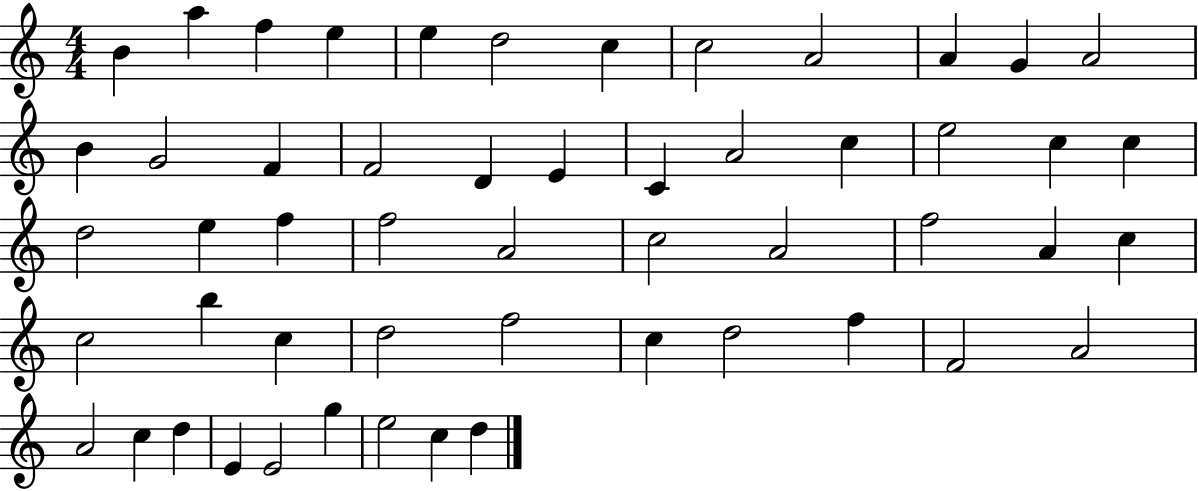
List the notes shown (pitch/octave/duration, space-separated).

B4/q A5/q F5/q E5/q E5/q D5/h C5/q C5/h A4/h A4/q G4/q A4/h B4/q G4/h F4/q F4/h D4/q E4/q C4/q A4/h C5/q E5/h C5/q C5/q D5/h E5/q F5/q F5/h A4/h C5/h A4/h F5/h A4/q C5/q C5/h B5/q C5/q D5/h F5/h C5/q D5/h F5/q F4/h A4/h A4/h C5/q D5/q E4/q E4/h G5/q E5/h C5/q D5/q